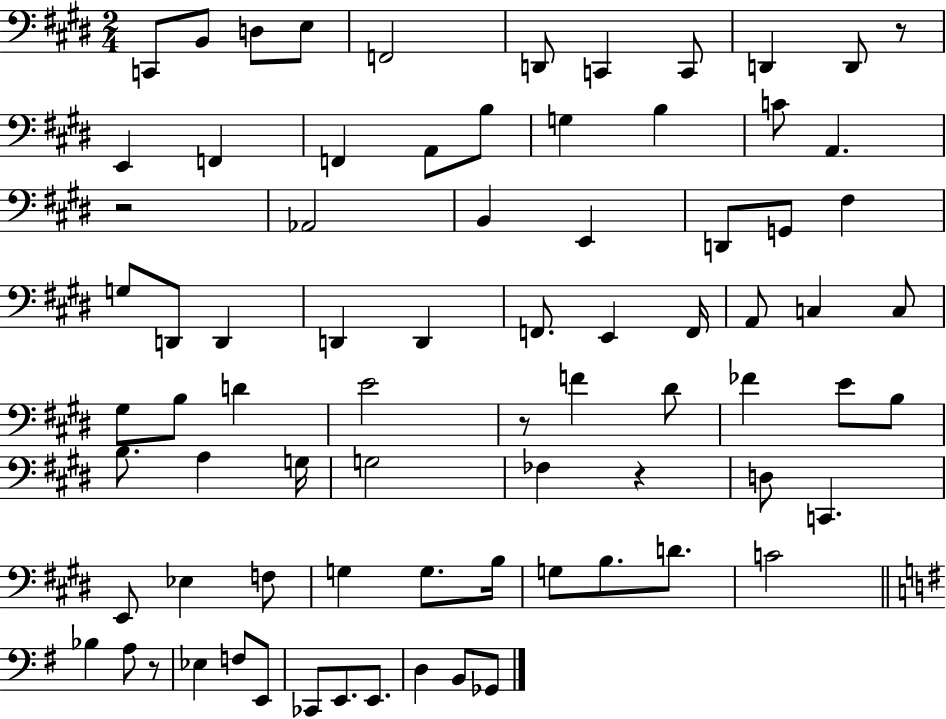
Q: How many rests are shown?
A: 5